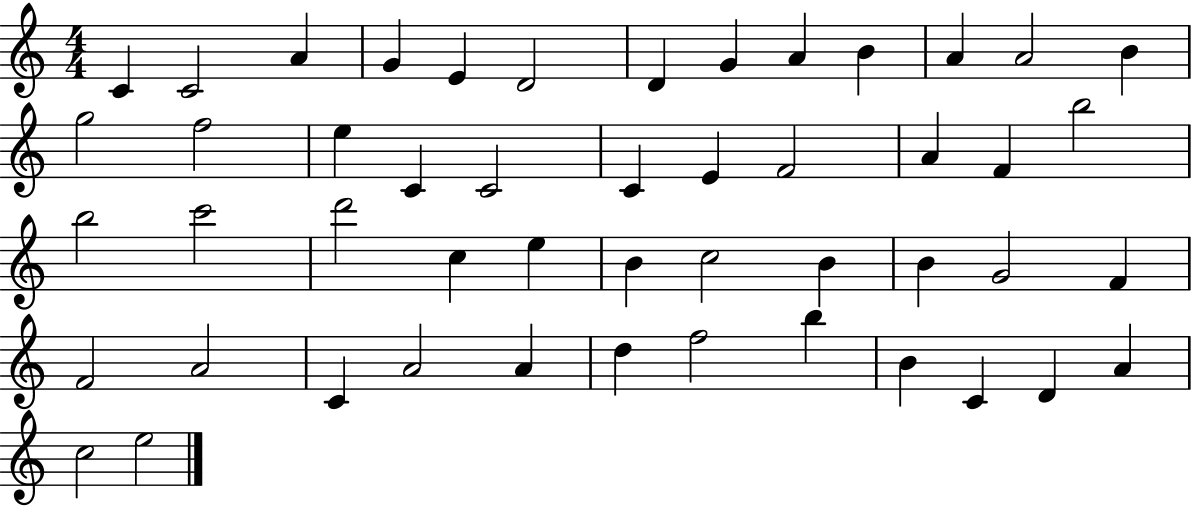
X:1
T:
M:4/4
L:1/8
K:C
C2 C4 A2 | G2 E2 D4 | D2 G2 A2 B2 | A2 A4 B2 |
g4 f4 | e2 C2 C4 | C2 E2 F4 | A2 F2 b4 |
b4 c'4 | d'4 c2 e2 | B2 c4 B2 | B2 G4 F2 |
F4 A4 | C2 A4 A2 | d2 f4 b2 | B2 C2 D2 A2 |
c4 e4 |]